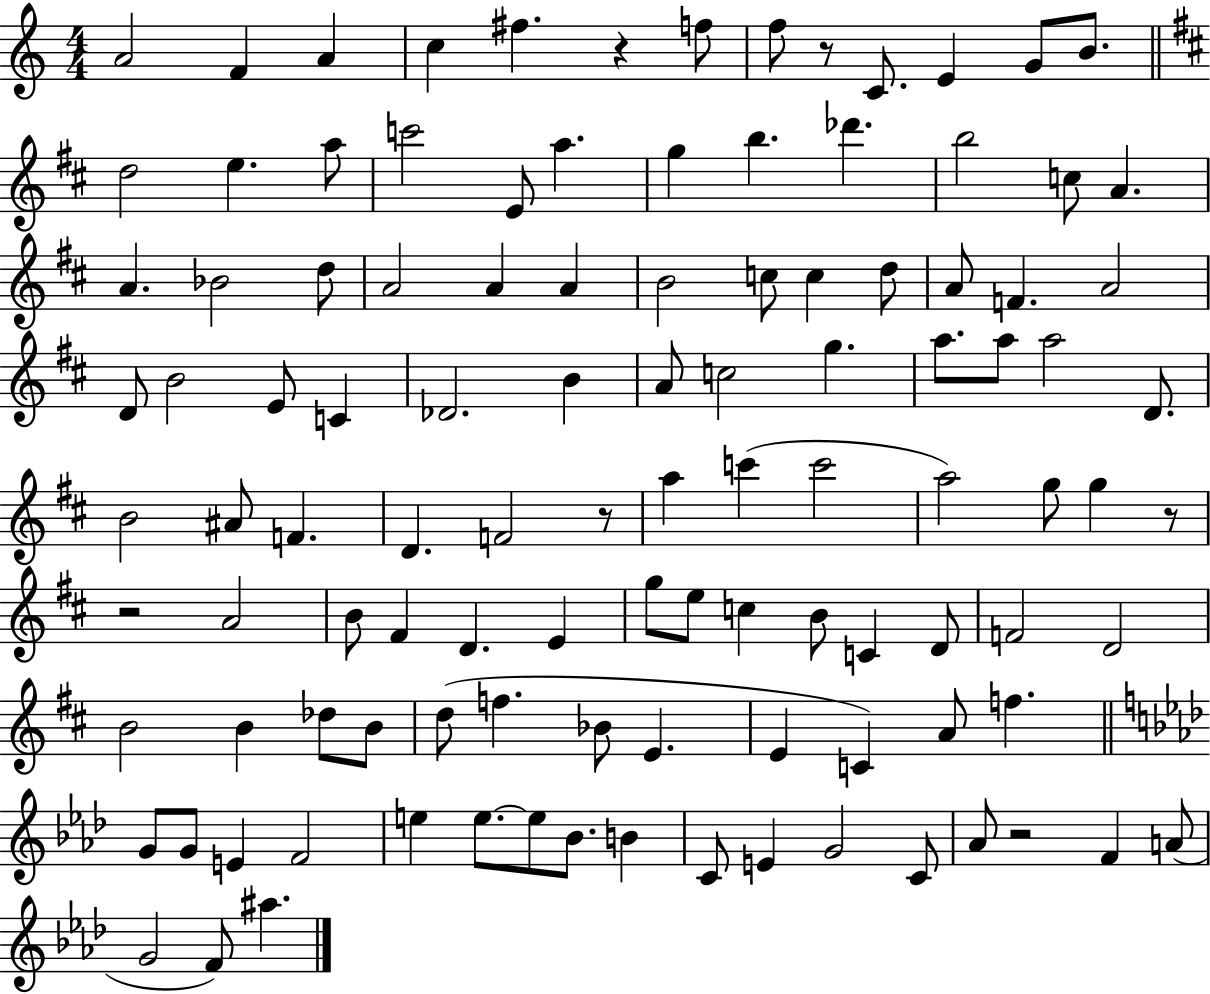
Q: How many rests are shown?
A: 6